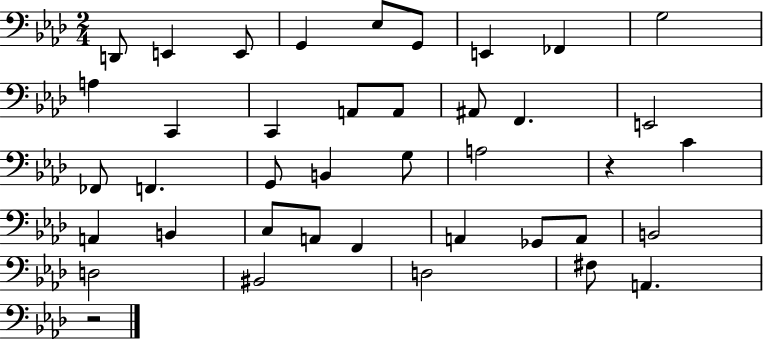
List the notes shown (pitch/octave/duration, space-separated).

D2/e E2/q E2/e G2/q Eb3/e G2/e E2/q Fb2/q G3/h A3/q C2/q C2/q A2/e A2/e A#2/e F2/q. E2/h Fb2/e F2/q. G2/e B2/q G3/e A3/h R/q C4/q A2/q B2/q C3/e A2/e F2/q A2/q Gb2/e A2/e B2/h D3/h B#2/h D3/h F#3/e A2/q. R/h